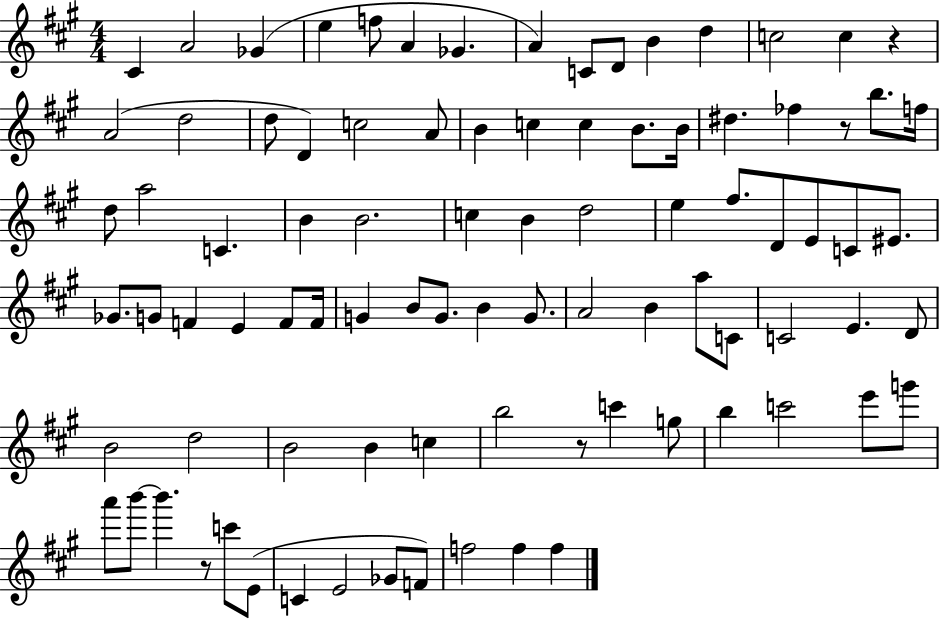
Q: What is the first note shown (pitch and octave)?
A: C#4